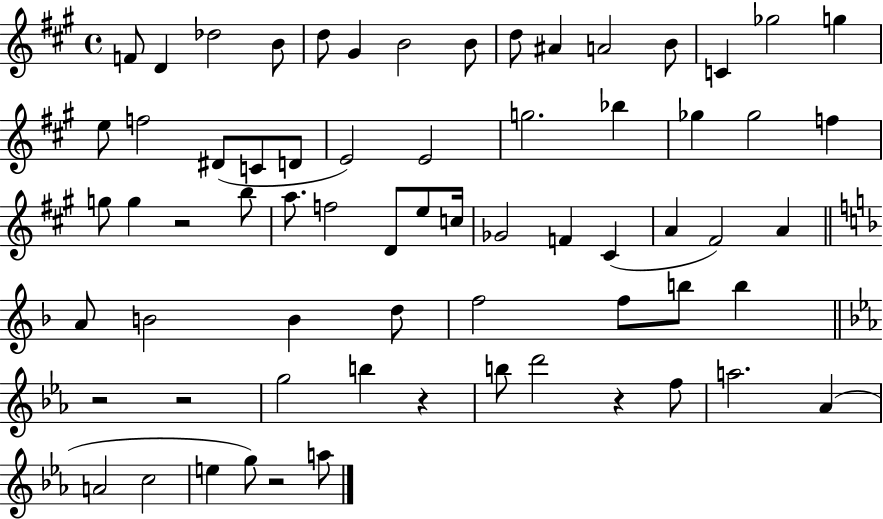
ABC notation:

X:1
T:
M:C
L:1/8
K:A
=F D2 _d4 B | d G2 B4 B | d ^A2 =A4 B | =C2 _g4 =g2 |
e =f4 (^D =C =D | E4) E4 | =g6 _b2 | _g2 _g4 =f2 |
=g =g2 z4 b | a3/2 =f4 D e =c/2 | _G4 =F2 (C2 | A2 F4) A2 ||
K:Dm
A =B4 =B2 d | f4 f =b =b2 ||
K:Eb
z4 z4 | g4 =b2 z2 | =b d'4 z2 f | =a6 (_A2 |
=A4 c4 | =e2 g) z4 =a |]